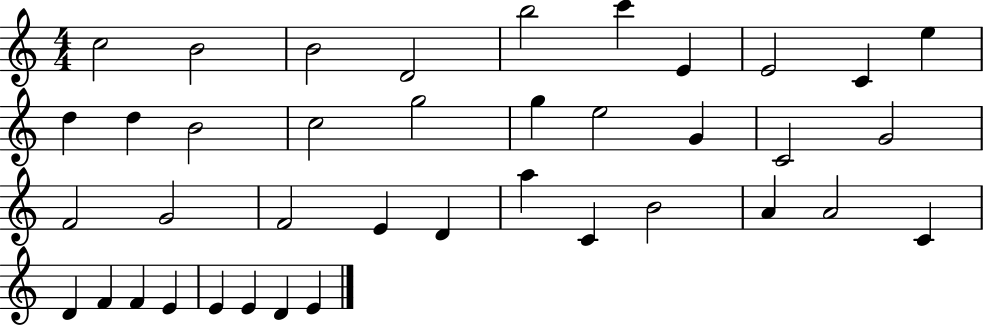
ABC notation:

X:1
T:
M:4/4
L:1/8
K:C
c4 B4 | B4 D4 | b4 c'2 E2 | E4 C2 e2 |
d2 d2 B4 | c4 g4 | g2 e4 G2 | C4 G4 |
F4 G4 | F4 E2 D2 | a2 C2 B4 | A2 A4 C2 |
D2 F2 F2 E2 | E2 E2 D2 E2 |]